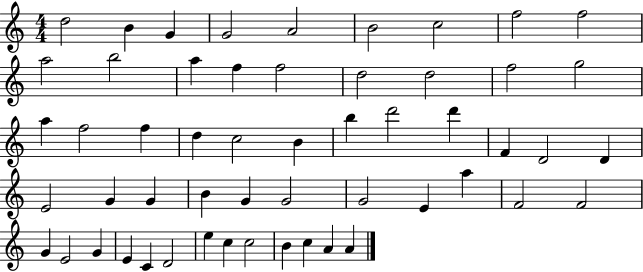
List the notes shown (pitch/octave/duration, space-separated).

D5/h B4/q G4/q G4/h A4/h B4/h C5/h F5/h F5/h A5/h B5/h A5/q F5/q F5/h D5/h D5/h F5/h G5/h A5/q F5/h F5/q D5/q C5/h B4/q B5/q D6/h D6/q F4/q D4/h D4/q E4/h G4/q G4/q B4/q G4/q G4/h G4/h E4/q A5/q F4/h F4/h G4/q E4/h G4/q E4/q C4/q D4/h E5/q C5/q C5/h B4/q C5/q A4/q A4/q